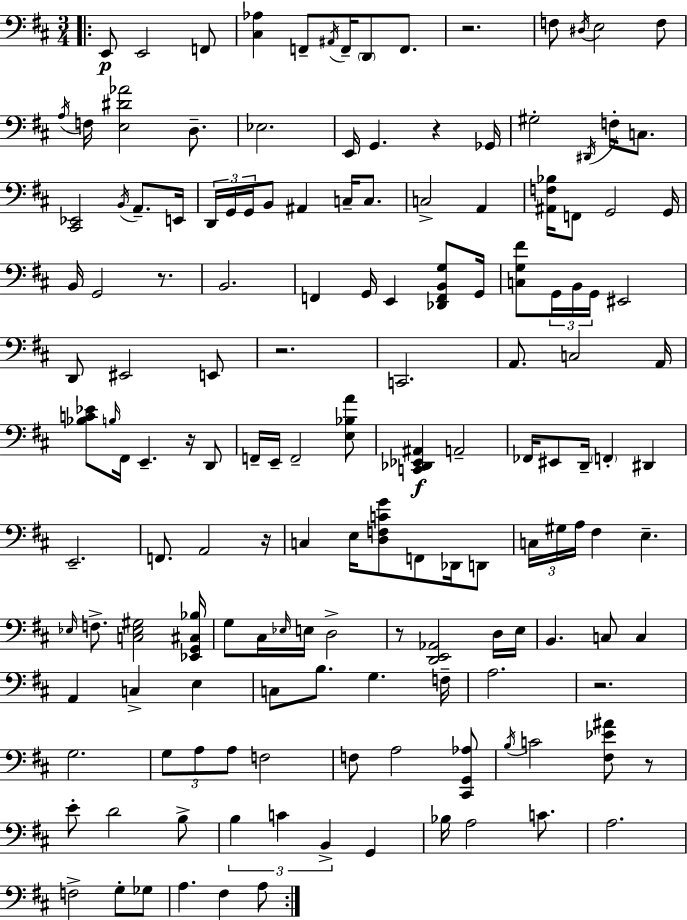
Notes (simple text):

E2/e E2/h F2/e [C#3,Ab3]/q F2/e {A#2/s} F2/s D2/e F2/e. R/h. F3/e {D#3/s} E3/h F3/e {A3/s} F3/s [E3,D#4,Ab4]/h D3/e. Eb3/h. E2/s G2/q. R/q Gb2/s G#3/h {D#2/s} F3/s C3/e. [C#2,Eb2]/h {B2/s} A2/e. E2/s 3(D2/s G2/s G2/s) B2/e A#2/q C3/s C3/e. C3/h A2/q [A#2,F3,Bb3]/s F2/e G2/h G2/s B2/s G2/h R/e. B2/h. F2/q G2/s E2/q [Db2,F2,B2,G3]/e G2/s [C3,G3,F#4]/e 3(G2/s B2/s G2/s) E#2/h D2/e E#2/h E2/e R/h. C2/h. A2/e. C3/h A2/s [Bb3,C4,Eb4]/e {B3/s} F#2/s E2/q. R/s D2/e F2/s E2/s F2/h [E3,Bb3,A4]/e [C2,Db2,Eb2,A#2]/q A2/h Fb2/s E#2/e D2/s F2/q D#2/q E2/h. F2/e. A2/h R/s C3/q E3/s [D3,F3,C4,G4]/e F2/e Db2/s D2/e 3(C3/s G#3/s A3/s) F#3/q E3/q. {Eb3/s} F3/e. [C3,Eb3,G#3]/h [Eb2,G2,C#3,Bb3]/s G3/e C#3/s {Eb3/s} E3/s D3/h R/e [D2,E2,Ab2]/h D3/s E3/s B2/q. C3/e C3/q A2/q C3/q E3/q C3/e B3/e. G3/q. F3/s A3/h. R/h. G3/h. 3(G3/e A3/e A3/e) F3/h F3/e A3/h [C#2,G2,Ab3]/e {B3/s} C4/h [F#3,Eb4,A#4]/e R/e E4/e D4/h B3/e 3(B3/q C4/q B2/q) G2/q Bb3/s A3/h C4/e. A3/h. F3/h G3/e Gb3/e A3/q. F#3/q A3/e